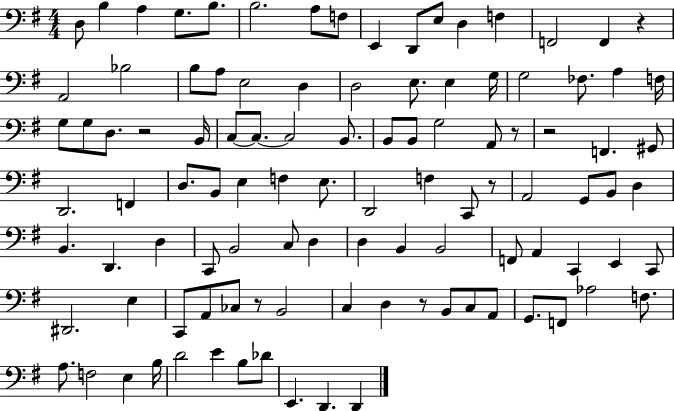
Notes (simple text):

D3/e B3/q A3/q G3/e. B3/e. B3/h. A3/e F3/e E2/q D2/e E3/e D3/q F3/q F2/h F2/q R/q A2/h Bb3/h B3/e A3/e E3/h D3/q D3/h E3/e. E3/q G3/s G3/h Fb3/e. A3/q F3/s G3/e G3/e D3/e. R/h B2/s C3/e C3/e. C3/h B2/e. B2/e B2/e G3/h A2/e R/e R/h F2/q. G#2/e D2/h. F2/q D3/e. B2/e E3/q F3/q E3/e. D2/h F3/q C2/e R/e A2/h G2/e B2/e D3/q B2/q. D2/q. D3/q C2/e B2/h C3/e D3/q D3/q B2/q B2/h F2/e A2/q C2/q E2/q C2/e D#2/h. E3/q C2/e A2/e Cb3/e R/e B2/h C3/q D3/q R/e B2/e C3/e A2/e G2/e. F2/e Ab3/h F3/e. A3/e. F3/h E3/q B3/s D4/h E4/q B3/e Db4/e E2/q. D2/q. D2/q